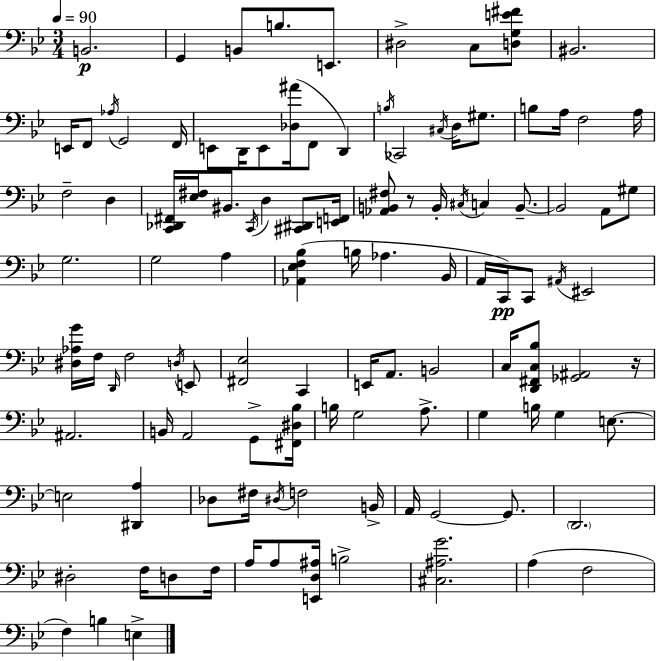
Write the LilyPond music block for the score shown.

{
  \clef bass
  \numericTimeSignature
  \time 3/4
  \key g \minor
  \tempo 4 = 90
  b,2.\p | g,4 b,8 b8. e,8. | dis2-> c8 <d g e' fis'>8 | bis,2. | \break e,16 f,8 \acciaccatura { aes16 } g,2 f,16 | e,8 d,16 e,8 <des ais'>16( f,8 d,4) | \acciaccatura { b16 } ces,2 \acciaccatura { cis16 } d16 gis8. | b8 a16 f2 a16 | \break f2-- d4 | <c, des, fis,>16 <ees fis>16 bis,8. \acciaccatura { c,16 } d4 <cis, dis,>8 <e, f,>16 | <aes, b, fis>8 r8 b,16-. \acciaccatura { cis16 } c4 b,8.--~ | b,2 a,8 gis8 | \break g2. | g2 a4 | <aes, ees f bes>4( b16 aes4. bes,16 | a,16 c,16\pp) c,8 \acciaccatura { ais,16 } eis,2 | \break <dis aes g'>16 f16 \grace { d,16 } f2 \acciaccatura { d16 } e,8 | <fis, ees>2 c,4 | e,16 a,8. b,2 | c16 <d, fis, c bes>8 <ges, ais,>2 r16 | \break ais,2. | b,16 a,2 g,8-> <fis, dis bes>16 | b16 g2 a8.-> | g4 b16 g4 e8.~ | \break e2 <dis, a>4 | des8 fis16 \acciaccatura { dis16 } f2 b,16-> | a,16 g,2~ g,8. | \parenthesize d,2. | \break dis2-. f16 d8 f16 | a16 a8 <e, d ais>16 b2-> | <cis ais g'>2. | a4( f2 | \break f4) b4 e4-> | \bar "|."
}